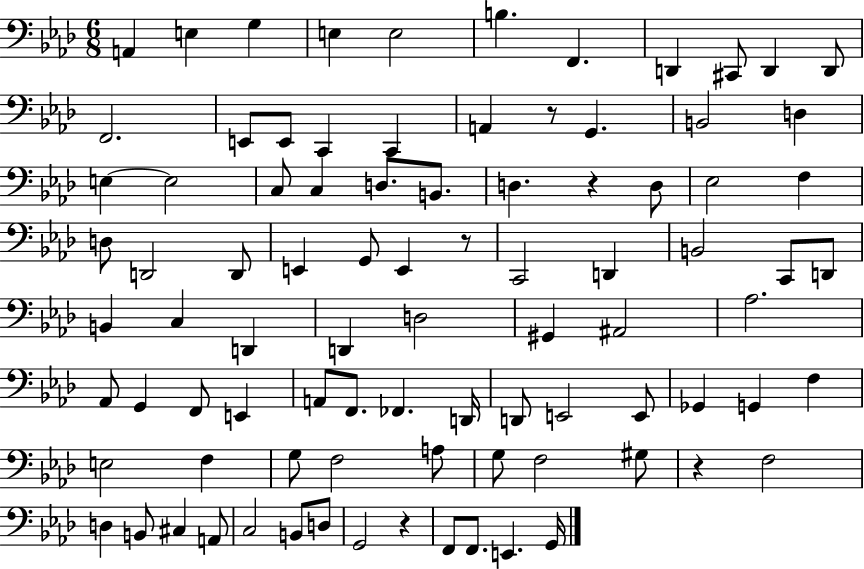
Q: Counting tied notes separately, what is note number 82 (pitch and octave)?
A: F2